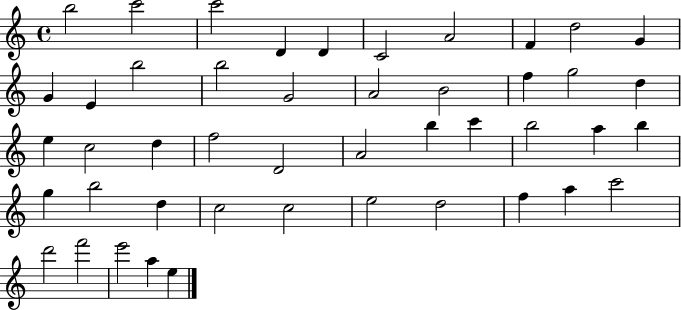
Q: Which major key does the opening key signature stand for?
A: C major